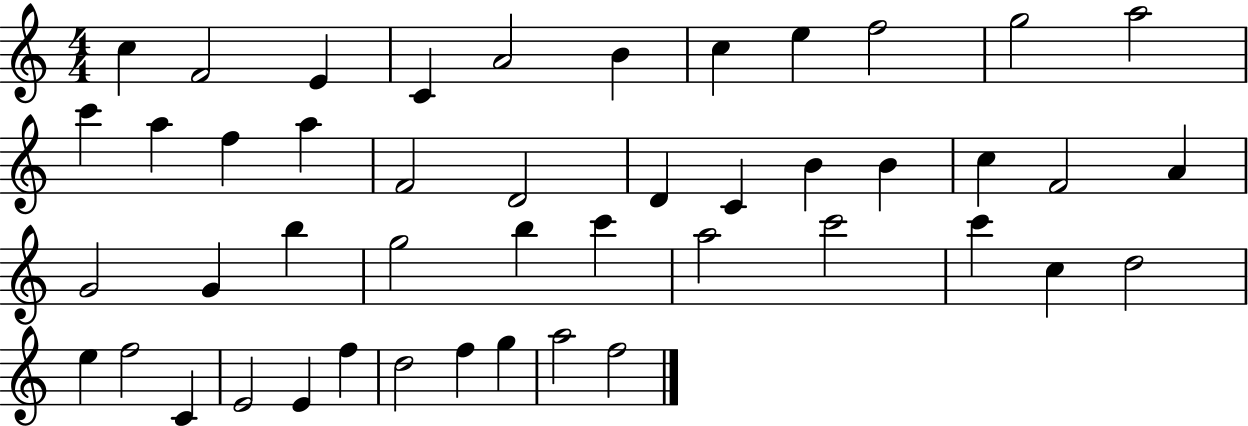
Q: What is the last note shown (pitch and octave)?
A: F5